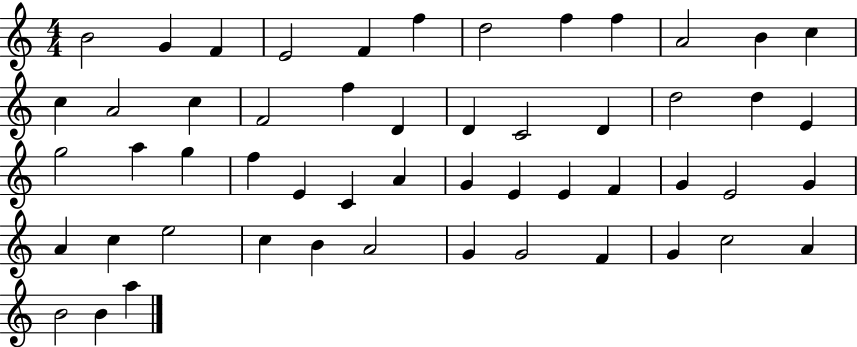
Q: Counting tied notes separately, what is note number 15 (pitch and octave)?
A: C5